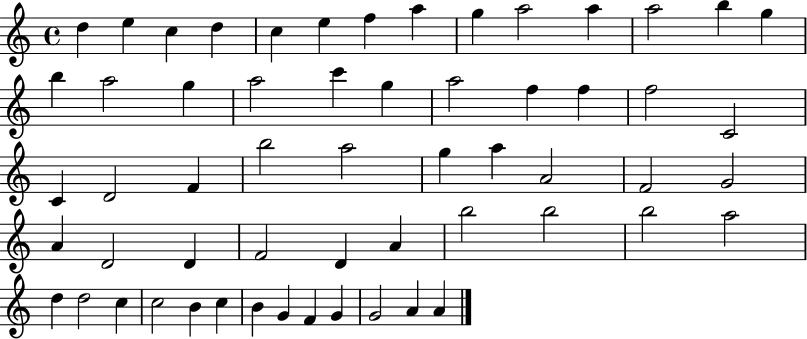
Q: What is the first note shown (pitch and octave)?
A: D5